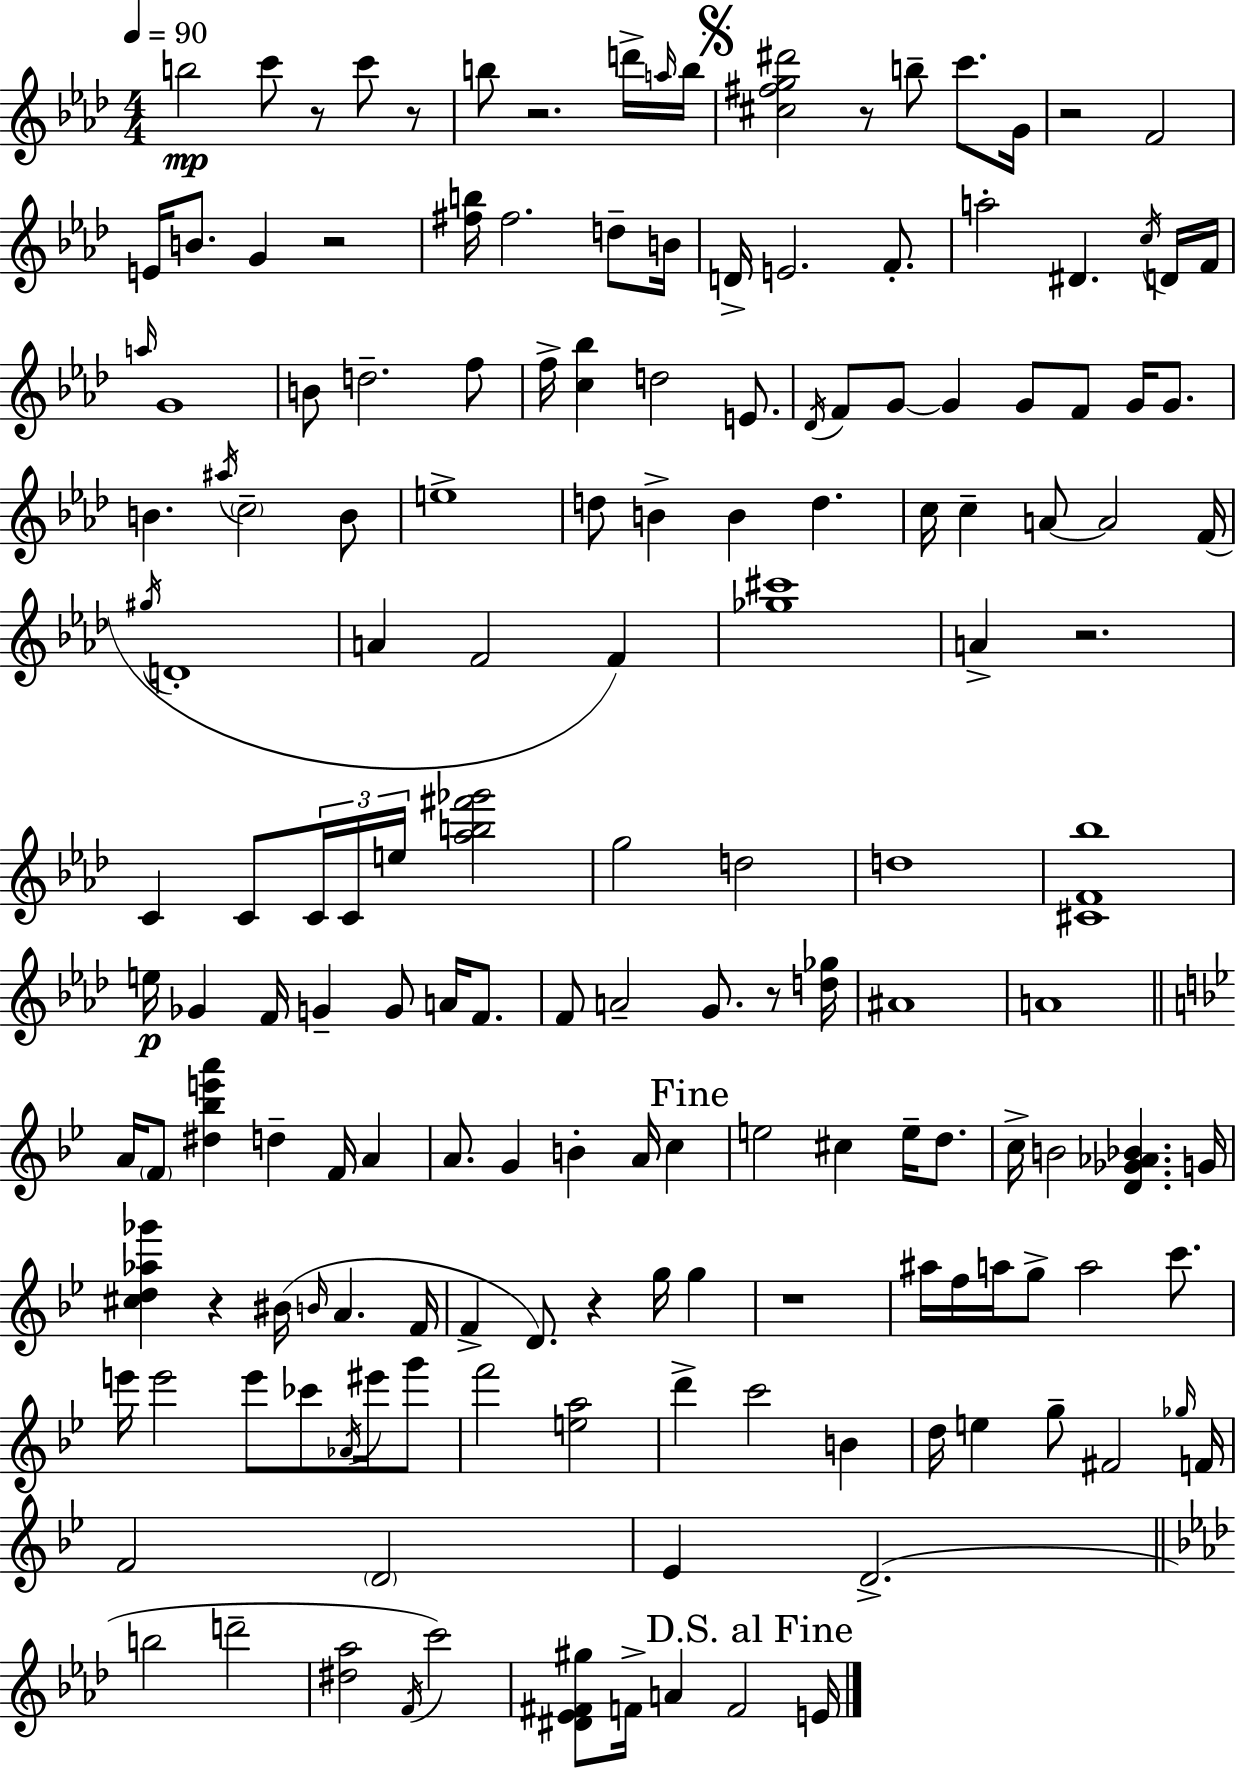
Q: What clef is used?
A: treble